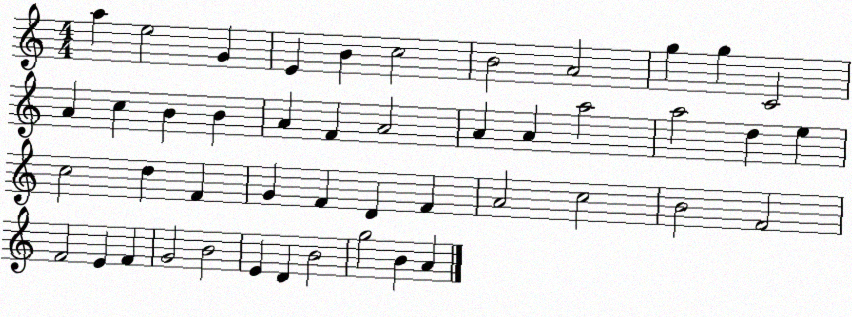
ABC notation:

X:1
T:
M:4/4
L:1/8
K:C
a2 e4 G2 | E2 B2 c4 | B4 A4 | g2 g2 C4 |
A2 c2 B2 B2 | A2 F2 A4 | A2 A2 a4 | a4 d2 e2 |
c4 d2 F2 | G2 F2 D2 F2 | A4 c4 | B4 F4 |
F4 E2 F2 | G4 B4 | E2 D2 B4 | g4 B2 A2 |]